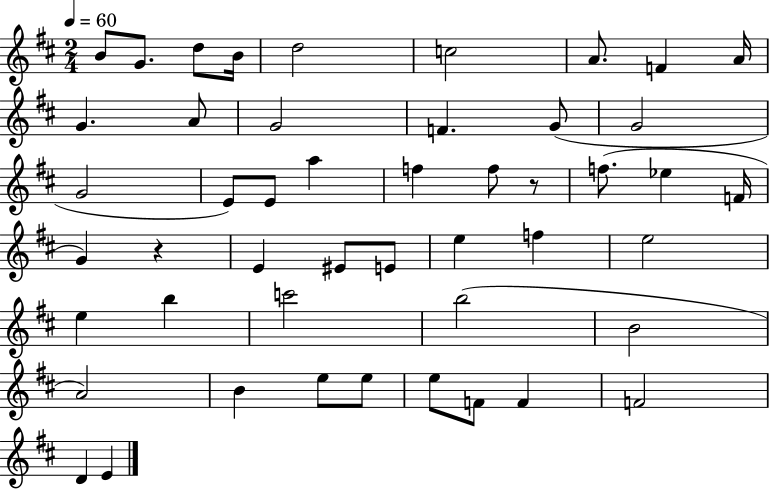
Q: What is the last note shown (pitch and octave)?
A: E4